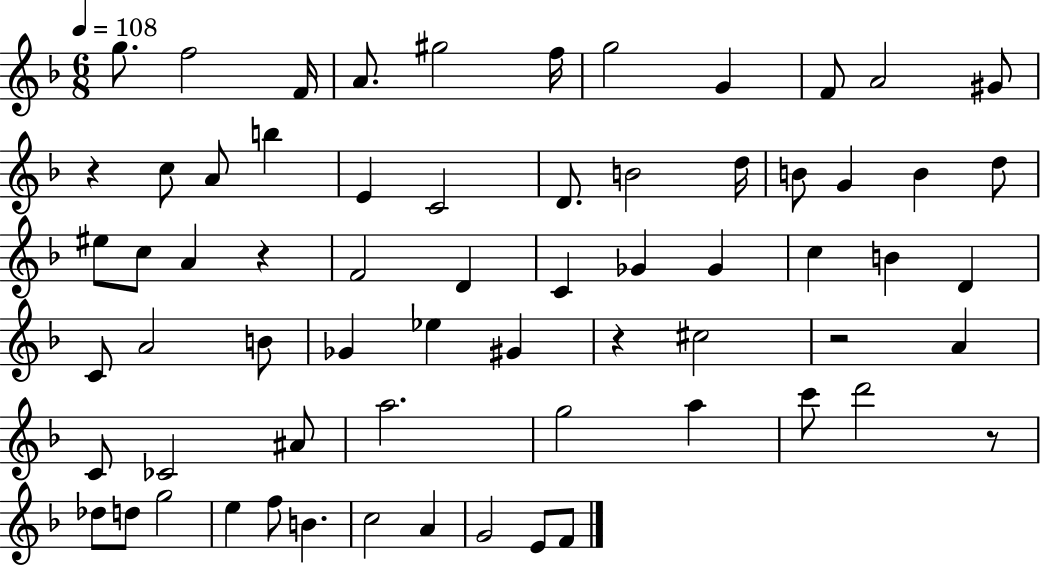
G5/e. F5/h F4/s A4/e. G#5/h F5/s G5/h G4/q F4/e A4/h G#4/e R/q C5/e A4/e B5/q E4/q C4/h D4/e. B4/h D5/s B4/e G4/q B4/q D5/e E#5/e C5/e A4/q R/q F4/h D4/q C4/q Gb4/q Gb4/q C5/q B4/q D4/q C4/e A4/h B4/e Gb4/q Eb5/q G#4/q R/q C#5/h R/h A4/q C4/e Cb4/h A#4/e A5/h. G5/h A5/q C6/e D6/h R/e Db5/e D5/e G5/h E5/q F5/e B4/q. C5/h A4/q G4/h E4/e F4/e